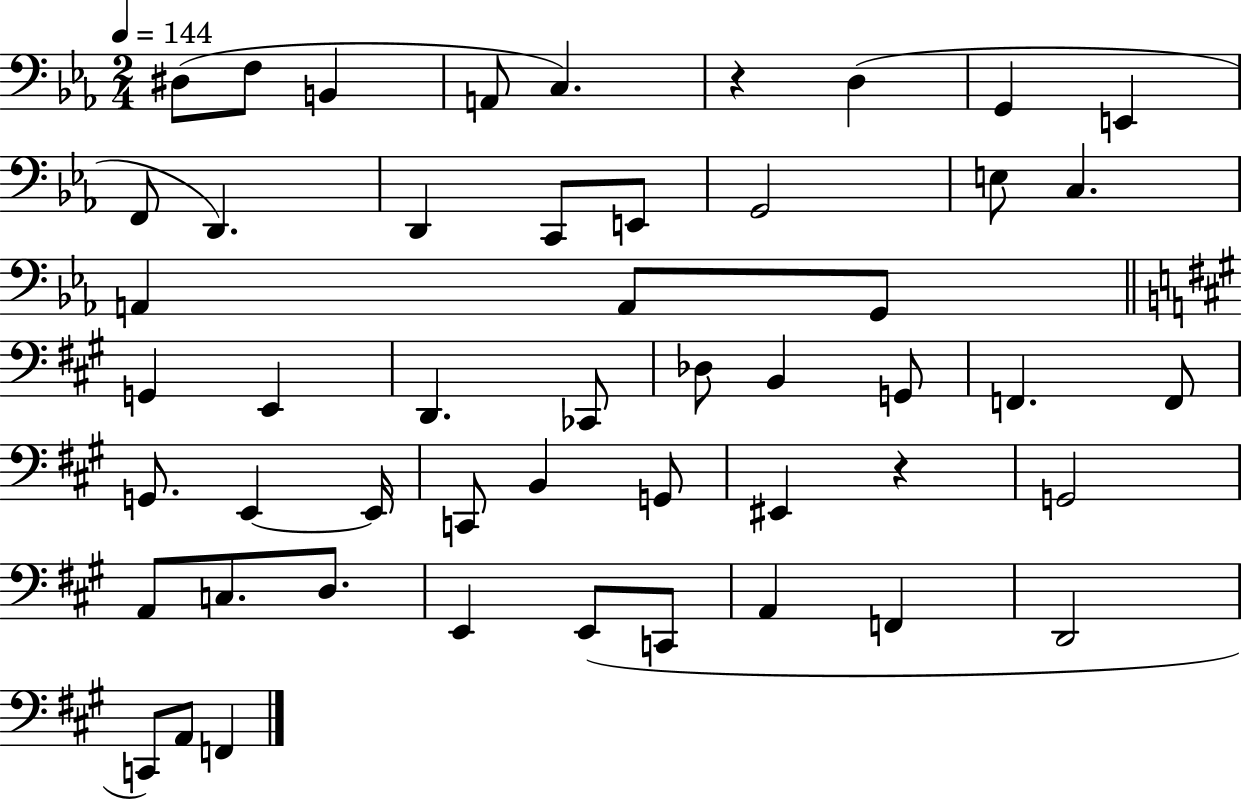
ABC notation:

X:1
T:
M:2/4
L:1/8
Q:1/4=144
K:Eb clef=bass
(^D, F, =B,,2 | =A,, C,3) | z2 (D,2 | G,,2 =E,,2 |
F,, D,,3) | D,,2 C,, =E,, | G,,4 | =E, C,3 |
=A,,2 =A,, G,, ||
K:A clef=bass
=G,,2 E,,2 | D,,3 _C,, | _D, B,,2 =G,, | =F,,3 =F,, |
=G,,3/2 E,,2- E,,/2 | =C,, B,,2 =G,, | ^E,,2 z2 | =G,,4 |
A,, =C,3/2 D,3/2 | E,,2 (E,, =C,, | A,,2 =F,,2 | D,,4 |
=C,,) A,, =F,,2 |]